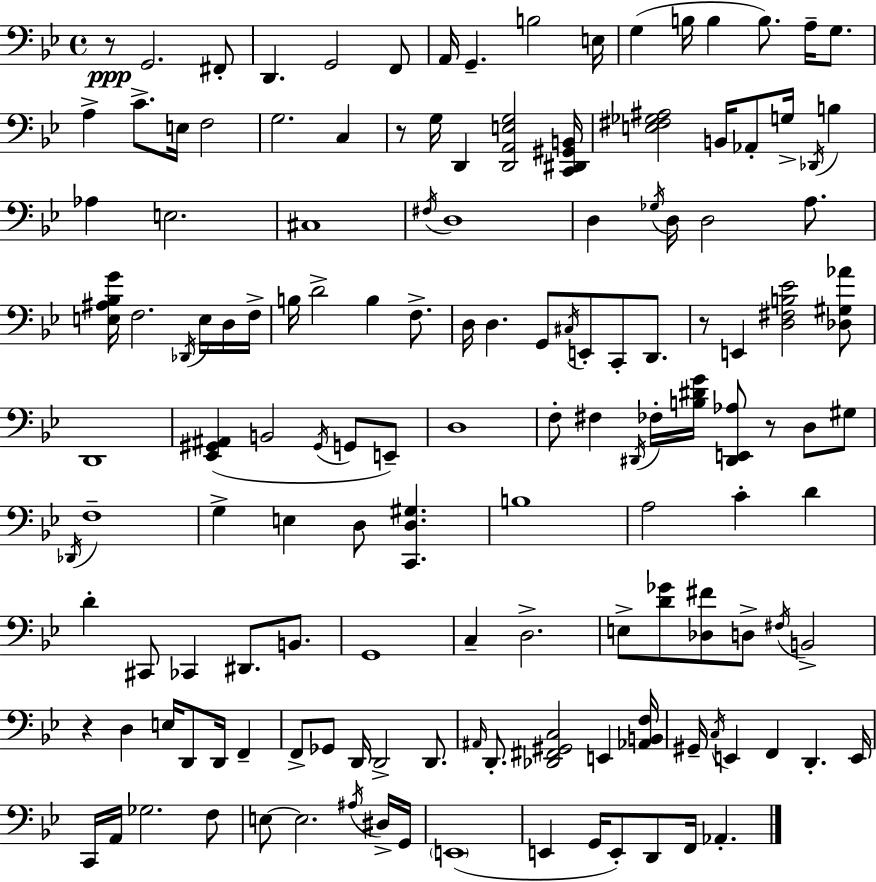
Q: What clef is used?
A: bass